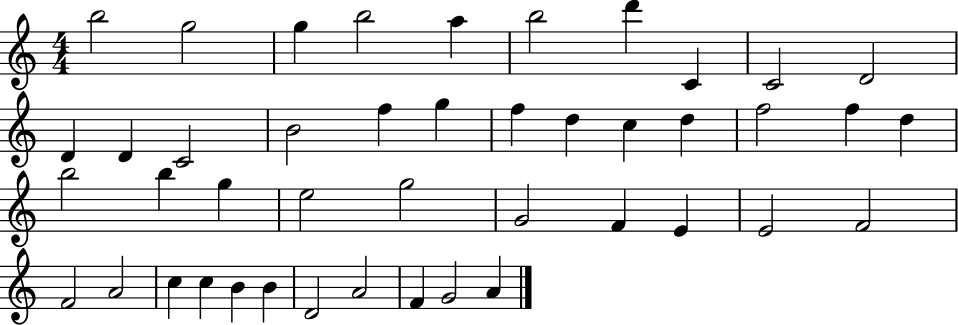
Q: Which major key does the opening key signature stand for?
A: C major